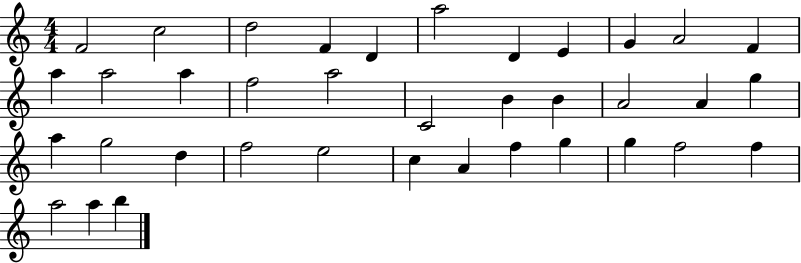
{
  \clef treble
  \numericTimeSignature
  \time 4/4
  \key c \major
  f'2 c''2 | d''2 f'4 d'4 | a''2 d'4 e'4 | g'4 a'2 f'4 | \break a''4 a''2 a''4 | f''2 a''2 | c'2 b'4 b'4 | a'2 a'4 g''4 | \break a''4 g''2 d''4 | f''2 e''2 | c''4 a'4 f''4 g''4 | g''4 f''2 f''4 | \break a''2 a''4 b''4 | \bar "|."
}